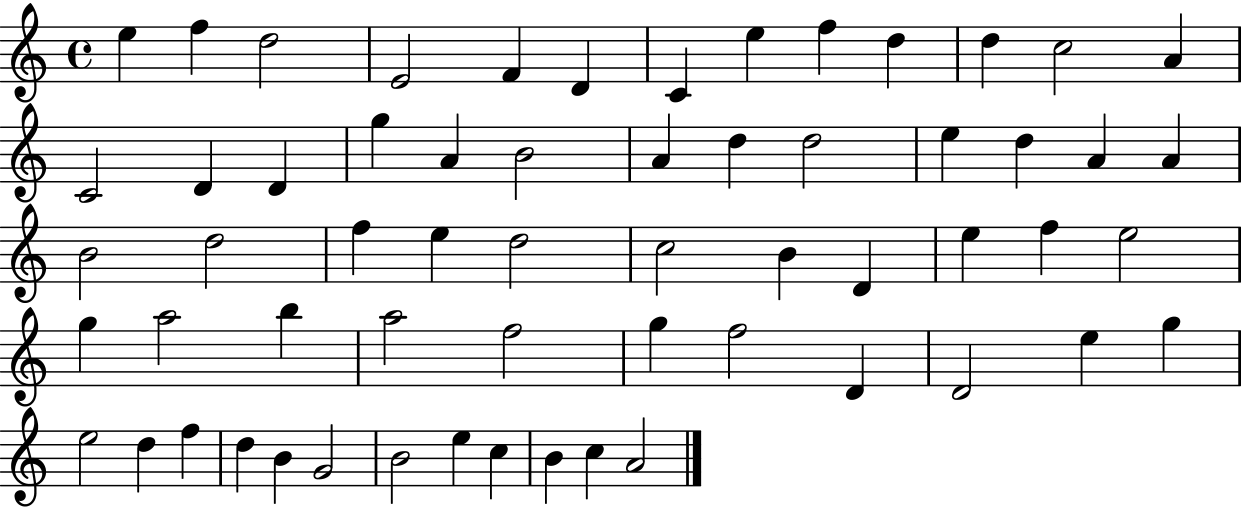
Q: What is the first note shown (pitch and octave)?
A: E5